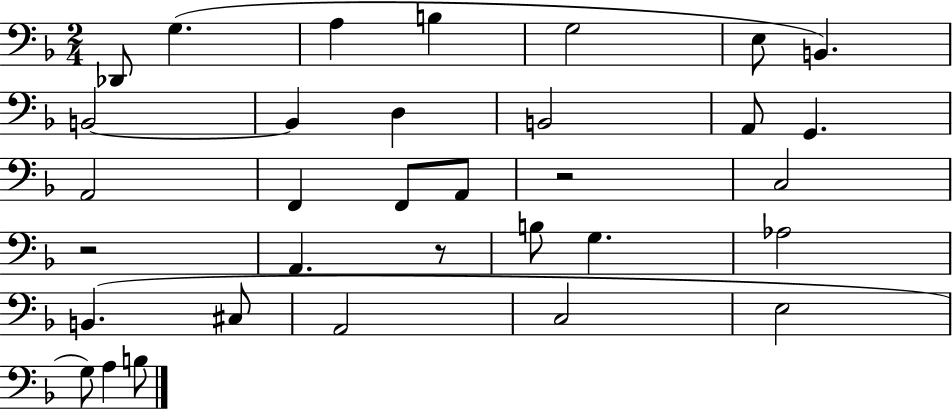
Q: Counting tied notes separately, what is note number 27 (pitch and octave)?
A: E3